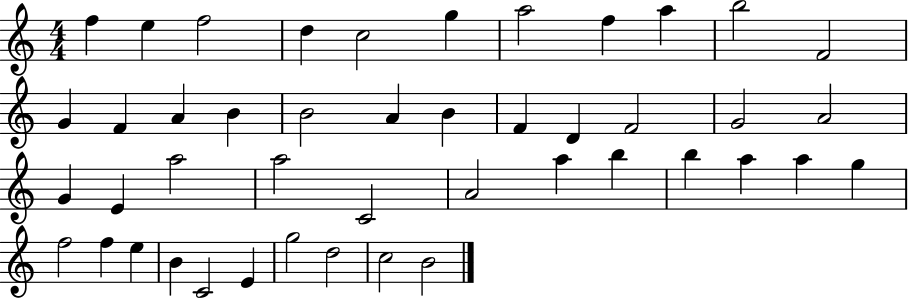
F5/q E5/q F5/h D5/q C5/h G5/q A5/h F5/q A5/q B5/h F4/h G4/q F4/q A4/q B4/q B4/h A4/q B4/q F4/q D4/q F4/h G4/h A4/h G4/q E4/q A5/h A5/h C4/h A4/h A5/q B5/q B5/q A5/q A5/q G5/q F5/h F5/q E5/q B4/q C4/h E4/q G5/h D5/h C5/h B4/h